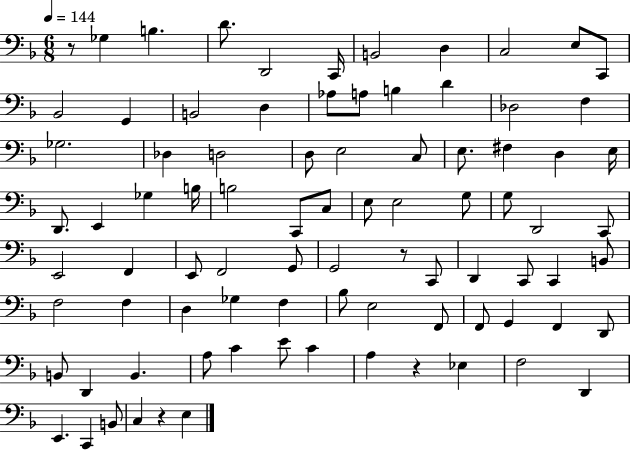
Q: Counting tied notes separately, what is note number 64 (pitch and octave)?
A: G2